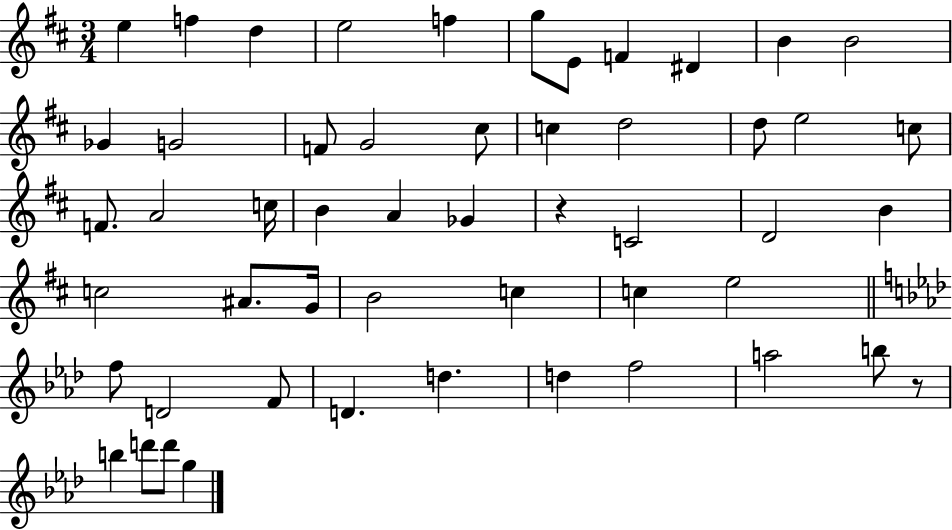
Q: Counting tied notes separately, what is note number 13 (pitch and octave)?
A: G4